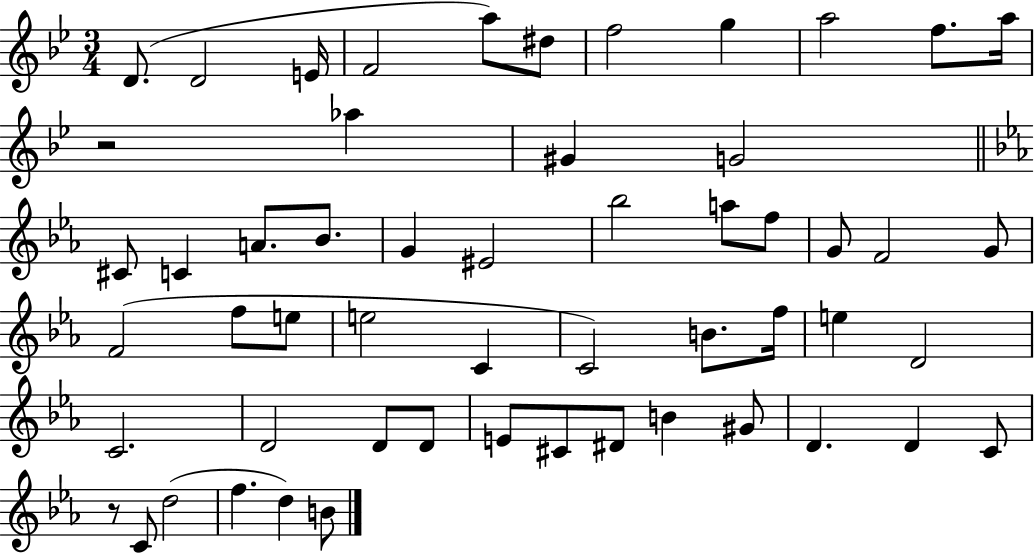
D4/e. D4/h E4/s F4/h A5/e D#5/e F5/h G5/q A5/h F5/e. A5/s R/h Ab5/q G#4/q G4/h C#4/e C4/q A4/e. Bb4/e. G4/q E#4/h Bb5/h A5/e F5/e G4/e F4/h G4/e F4/h F5/e E5/e E5/h C4/q C4/h B4/e. F5/s E5/q D4/h C4/h. D4/h D4/e D4/e E4/e C#4/e D#4/e B4/q G#4/e D4/q. D4/q C4/e R/e C4/e D5/h F5/q. D5/q B4/e